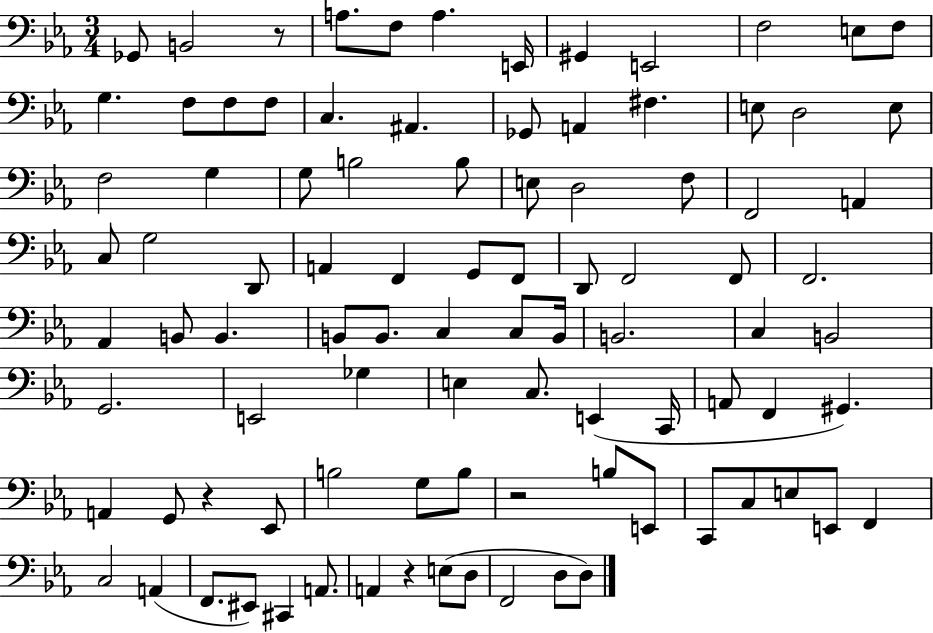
X:1
T:
M:3/4
L:1/8
K:Eb clef=bass
_G,, =B,,4 z | =A,3/2 F, =A,3 =E,,/2 | ^G,,2 =E,,4 | F,4 =E, F, |
G,3 F, F, F, | C,3 ^A,,3 | _G,, =A,,2 ^F,3 | =E, D,4 =E, |
F,4 G,2 | G, =B,4 =B, | =E, D,4 F, | F,,4 =A,,2 |
C, G,4 D,, | =A,,2 F,,2 G,, F,, | D,, F,,4 F,, | F,,6 |
A,,2 =B,, =B,,3 | =B,, =B,,3/2 C,2 C, =B,,/2 | =B,,6 | C,2 =B,,4 |
G,,6 | =E,,4 _G,2 | =E,2 C,3/2 (=E,,2 C,,/2 | =A,, F,,2 ^G,,3) |
=A,,2 G,, z2 E,, | =B,4 G, =B, | z4 =B, =E,, | C,, C, =E, =E,, F,,2 |
C,4 (=A,,2 | F,,3/2 ^E,,) ^C,,2 =A,,3/2 | =A,,2 z2 (=E, D, | F,,4 D, D,) |]